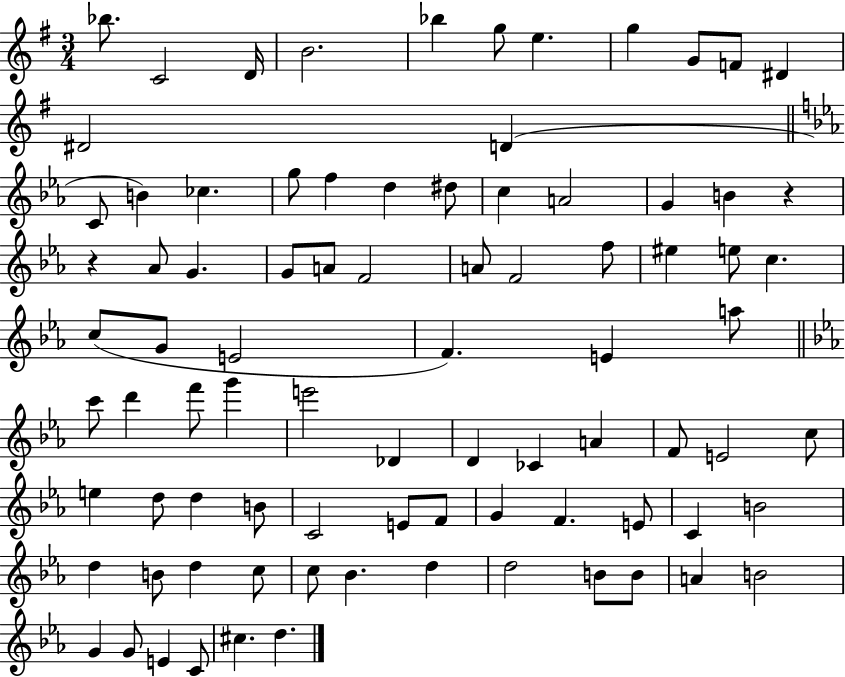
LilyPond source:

{
  \clef treble
  \numericTimeSignature
  \time 3/4
  \key g \major
  bes''8. c'2 d'16 | b'2. | bes''4 g''8 e''4. | g''4 g'8 f'8 dis'4 | \break dis'2 d'4( | \bar "||" \break \key c \minor c'8 b'4) ces''4. | g''8 f''4 d''4 dis''8 | c''4 a'2 | g'4 b'4 r4 | \break r4 aes'8 g'4. | g'8 a'8 f'2 | a'8 f'2 f''8 | eis''4 e''8 c''4. | \break c''8( g'8 e'2 | f'4.) e'4 a''8 | \bar "||" \break \key c \minor c'''8 d'''4 f'''8 g'''4 | e'''2 des'4 | d'4 ces'4 a'4 | f'8 e'2 c''8 | \break e''4 d''8 d''4 b'8 | c'2 e'8 f'8 | g'4 f'4. e'8 | c'4 b'2 | \break d''4 b'8 d''4 c''8 | c''8 bes'4. d''4 | d''2 b'8 b'8 | a'4 b'2 | \break g'4 g'8 e'4 c'8 | cis''4. d''4. | \bar "|."
}